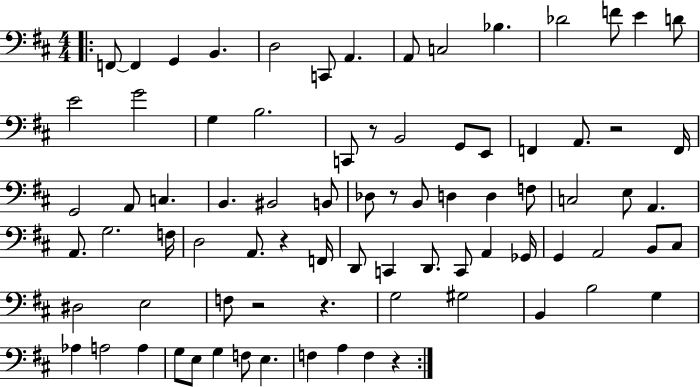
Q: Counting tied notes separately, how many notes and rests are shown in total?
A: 81